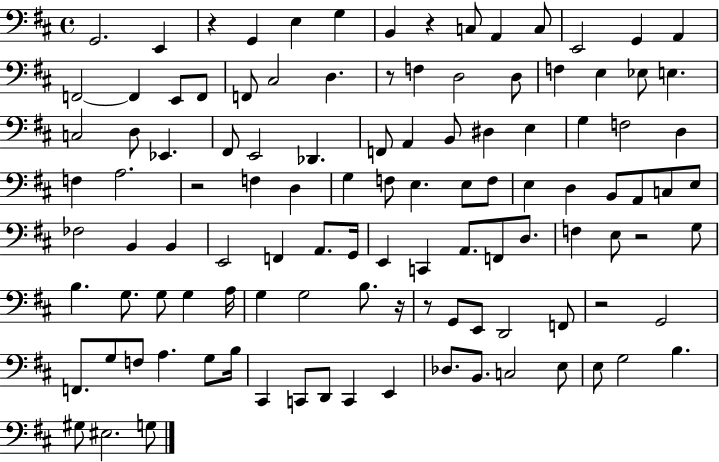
{
  \clef bass
  \time 4/4
  \defaultTimeSignature
  \key d \major
  g,2. e,4 | r4 g,4 e4 g4 | b,4 r4 c8 a,4 c8 | e,2 g,4 a,4 | \break f,2~ f,4 e,8 f,8 | f,8 cis2 d4. | r8 f4 d2 d8 | f4 e4 ees8 e4. | \break c2 d8 ees,4. | fis,8 e,2 des,4. | f,8 a,4 b,8 dis4 e4 | g4 f2 d4 | \break f4 a2. | r2 f4 d4 | g4 f8 e4. e8 f8 | e4 d4 b,8 a,8 c8 e8 | \break fes2 b,4 b,4 | e,2 f,4 a,8. g,16 | e,4 c,4 a,8. f,8 d8. | f4 e8 r2 g8 | \break b4. g8. g8 g4 a16 | g4 g2 b8. r16 | r8 g,8 e,8 d,2 f,8 | r2 g,2 | \break f,8. g8 f8 a4. g8 b16 | cis,4 c,8 d,8 c,4 e,4 | des8. b,8. c2 e8 | e8 g2 b4. | \break gis8 eis2. g8 | \bar "|."
}